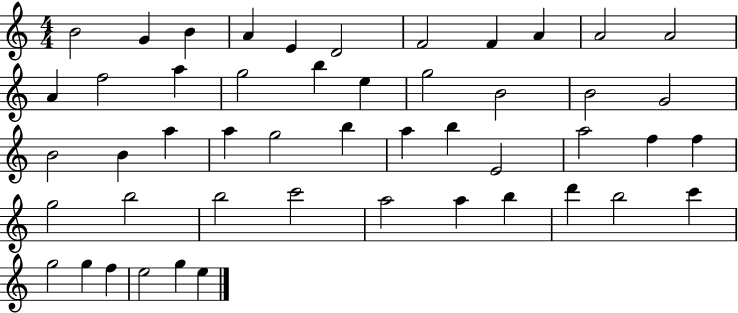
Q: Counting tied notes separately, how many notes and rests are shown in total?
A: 49